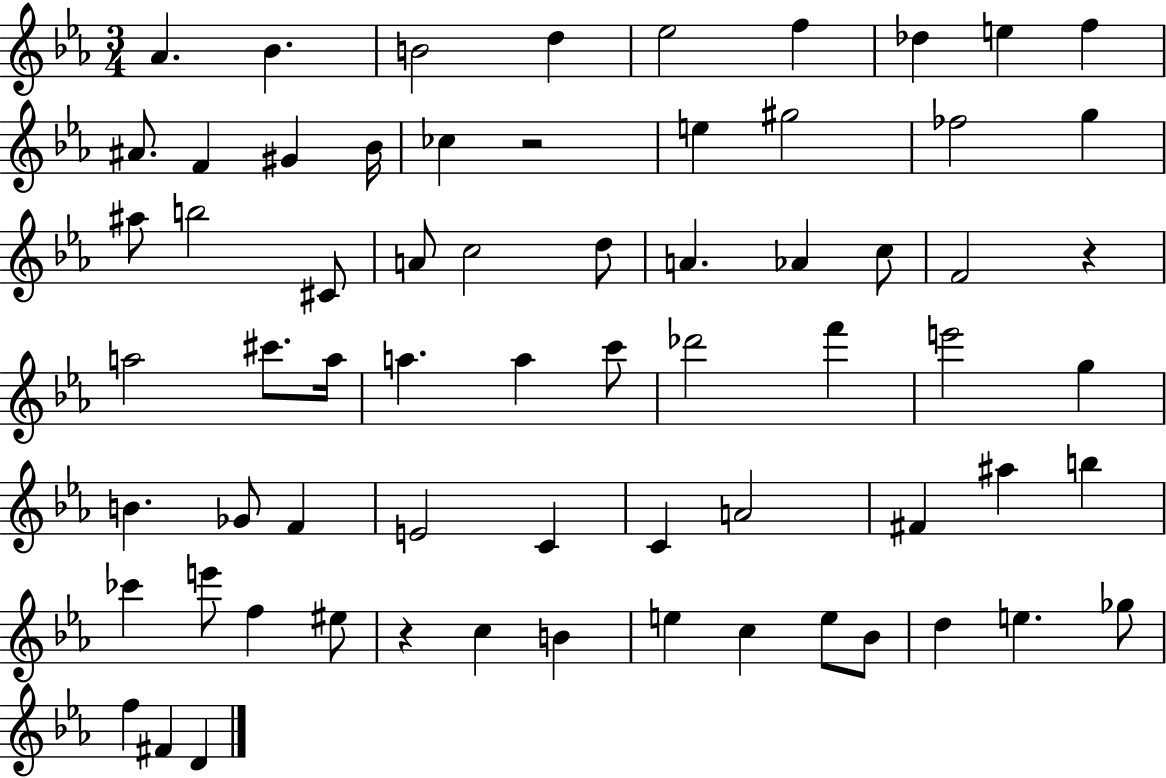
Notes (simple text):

Ab4/q. Bb4/q. B4/h D5/q Eb5/h F5/q Db5/q E5/q F5/q A#4/e. F4/q G#4/q Bb4/s Cb5/q R/h E5/q G#5/h Fb5/h G5/q A#5/e B5/h C#4/e A4/e C5/h D5/e A4/q. Ab4/q C5/e F4/h R/q A5/h C#6/e. A5/s A5/q. A5/q C6/e Db6/h F6/q E6/h G5/q B4/q. Gb4/e F4/q E4/h C4/q C4/q A4/h F#4/q A#5/q B5/q Cb6/q E6/e F5/q E#5/e R/q C5/q B4/q E5/q C5/q E5/e Bb4/e D5/q E5/q. Gb5/e F5/q F#4/q D4/q